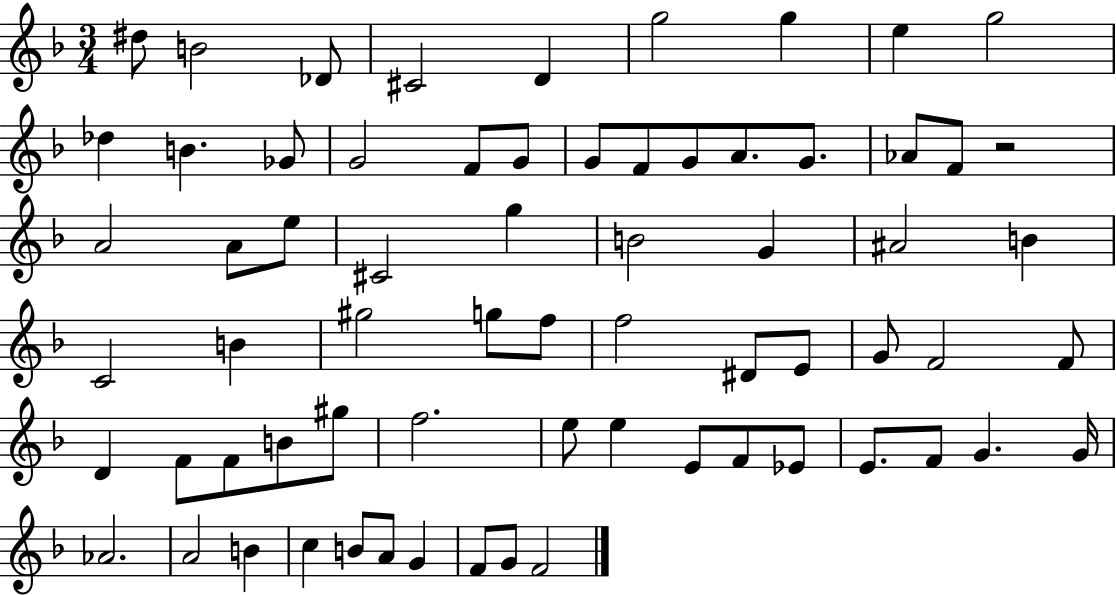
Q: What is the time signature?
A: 3/4